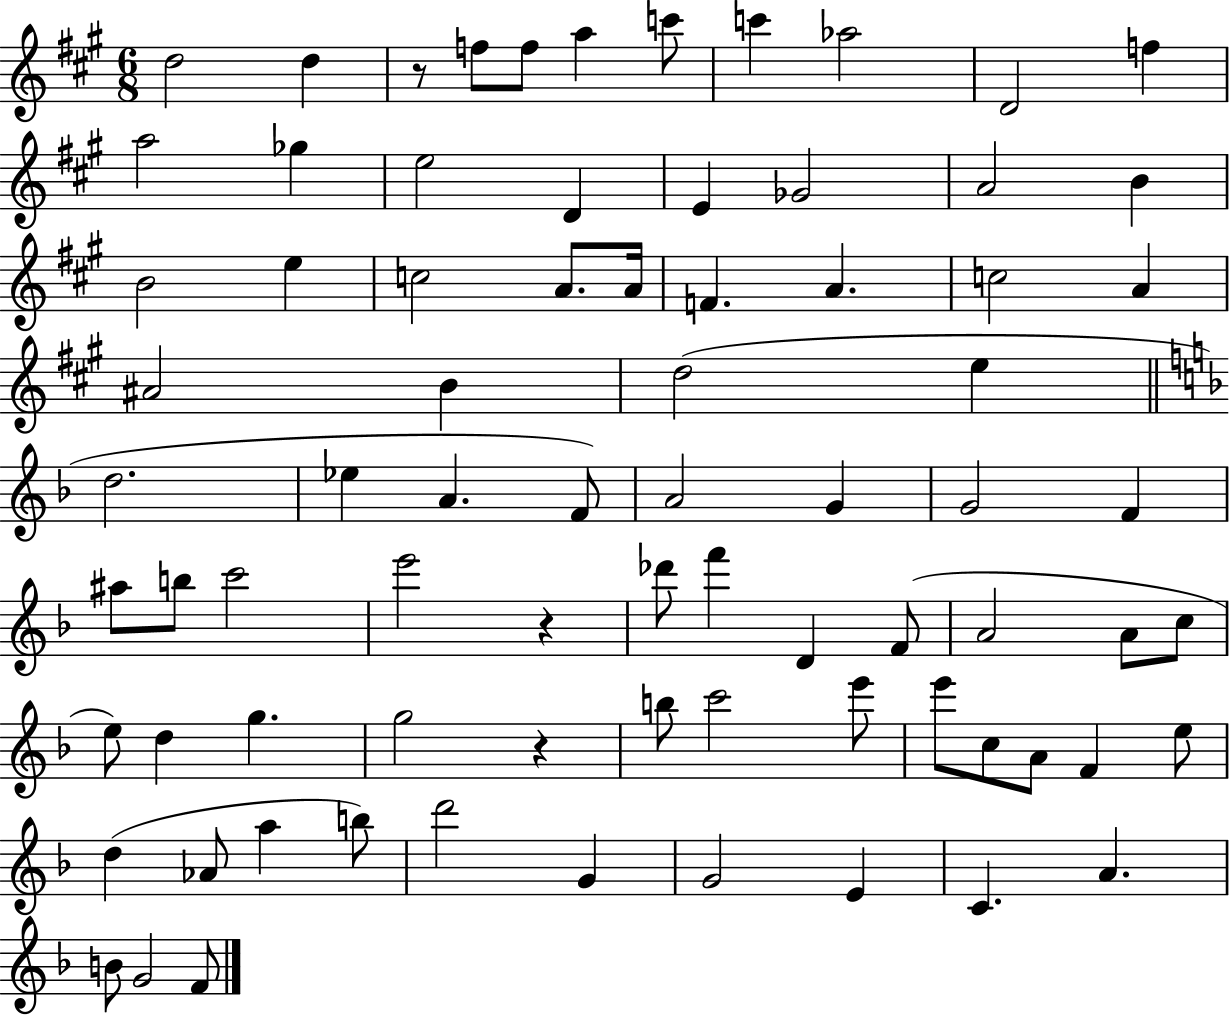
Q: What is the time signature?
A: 6/8